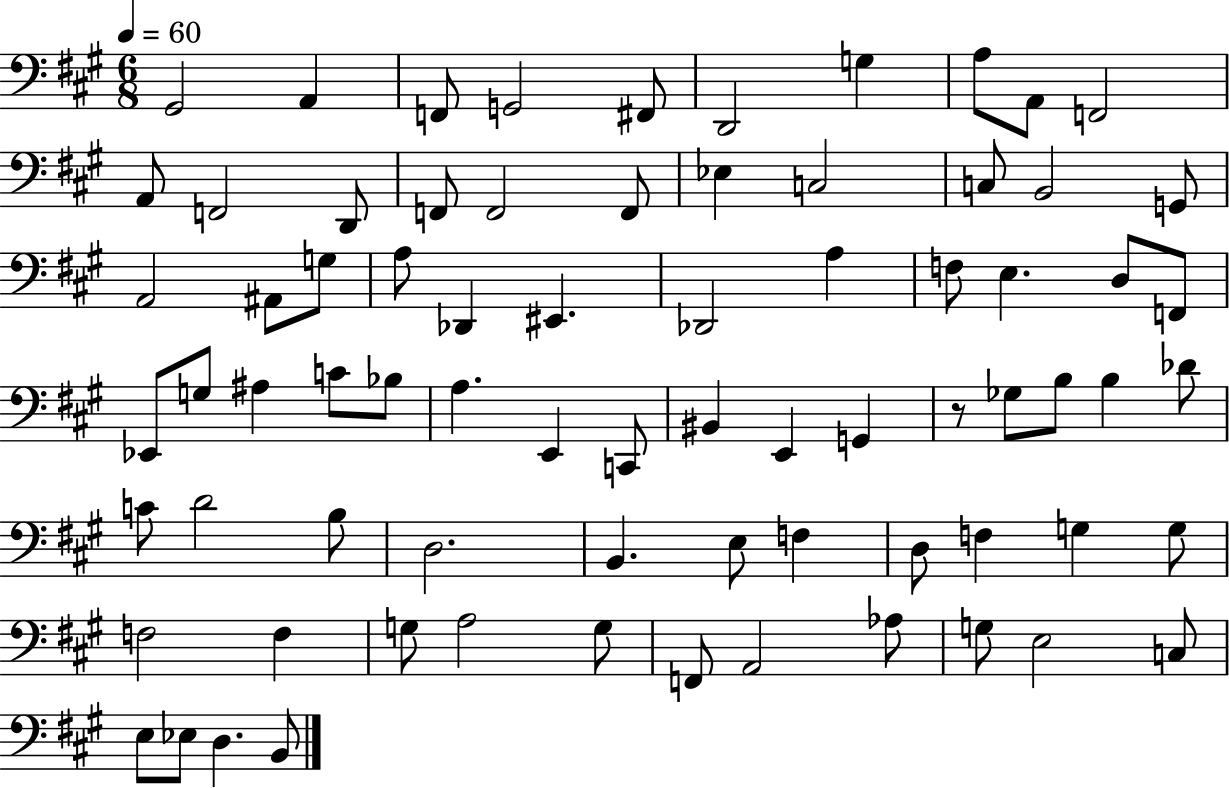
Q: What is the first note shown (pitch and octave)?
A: G#2